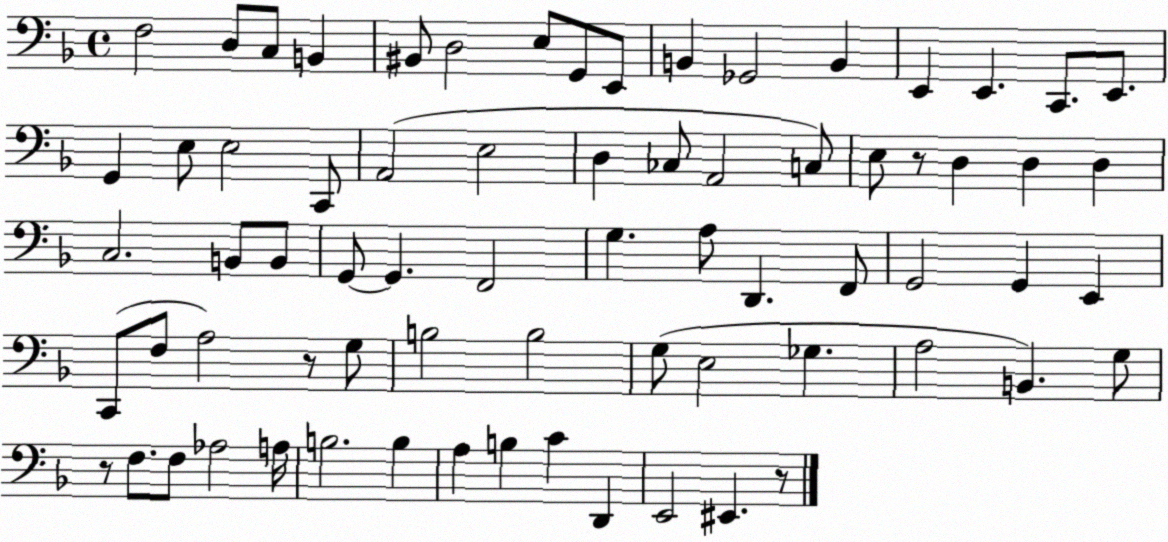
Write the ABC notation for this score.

X:1
T:
M:C
L:1/8
K:F clef=bass
F,4 D, C, =B,,2 | ^B,, D,4 E, G,, E,, | =B,,2 _G,,4 =B,,2 | E,,2 E,,3 C,,3/2 E,,3/2 |
G,,2 E, E,4 C,, | (A,,4 E,4 | D,2 _C, A,,4 =C,) | E, z D,2 D,2 D,2 |
C,6 =B,, =B,, | G,,- G,,3 F,,4 | G,3 A, D,,3 F,, | G,,4 G,,2 E,,2 |
(C,, F, A,4) z G, | =B,4 =B,4 | (G, E,4 _G,3 | A,4 =B,,3) G, |
z F,3/2 F, _A,4 =A,/2 | =B,6 =B,2 | A,2 =B,2 C2 D,,2 | E,,4 ^E,,3 z |]